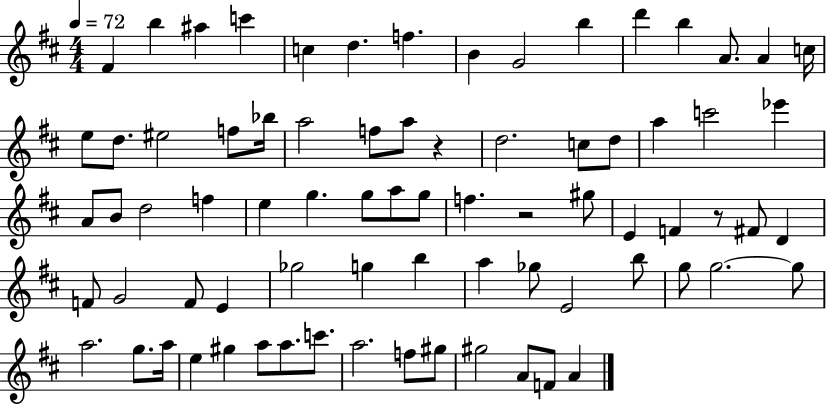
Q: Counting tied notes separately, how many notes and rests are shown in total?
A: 76